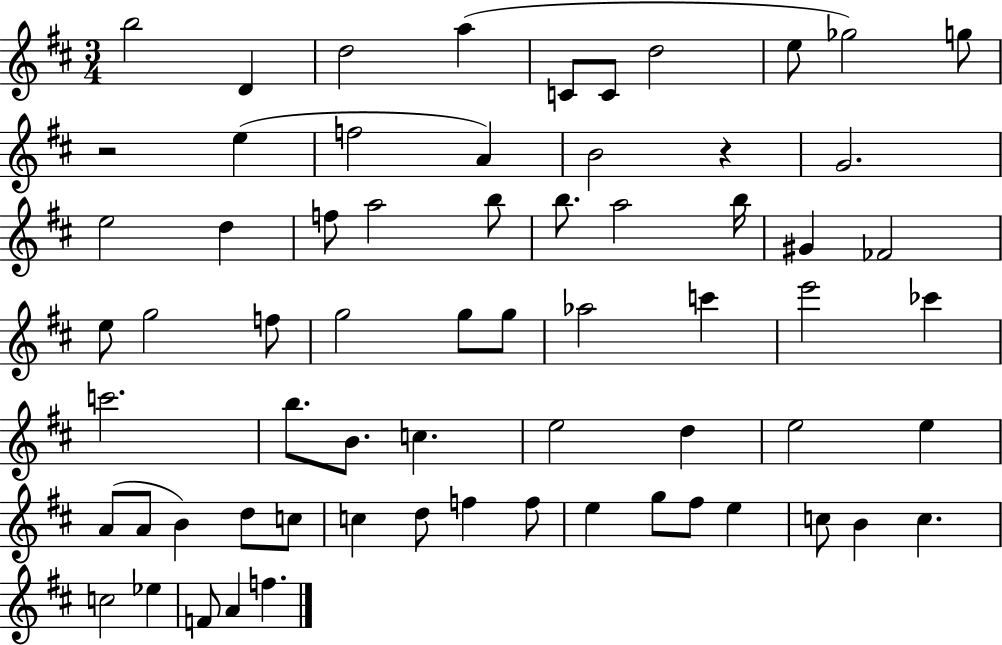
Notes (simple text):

B5/h D4/q D5/h A5/q C4/e C4/e D5/h E5/e Gb5/h G5/e R/h E5/q F5/h A4/q B4/h R/q G4/h. E5/h D5/q F5/e A5/h B5/e B5/e. A5/h B5/s G#4/q Fb4/h E5/e G5/h F5/e G5/h G5/e G5/e Ab5/h C6/q E6/h Cb6/q C6/h. B5/e. B4/e. C5/q. E5/h D5/q E5/h E5/q A4/e A4/e B4/q D5/e C5/e C5/q D5/e F5/q F5/e E5/q G5/e F#5/e E5/q C5/e B4/q C5/q. C5/h Eb5/q F4/e A4/q F5/q.